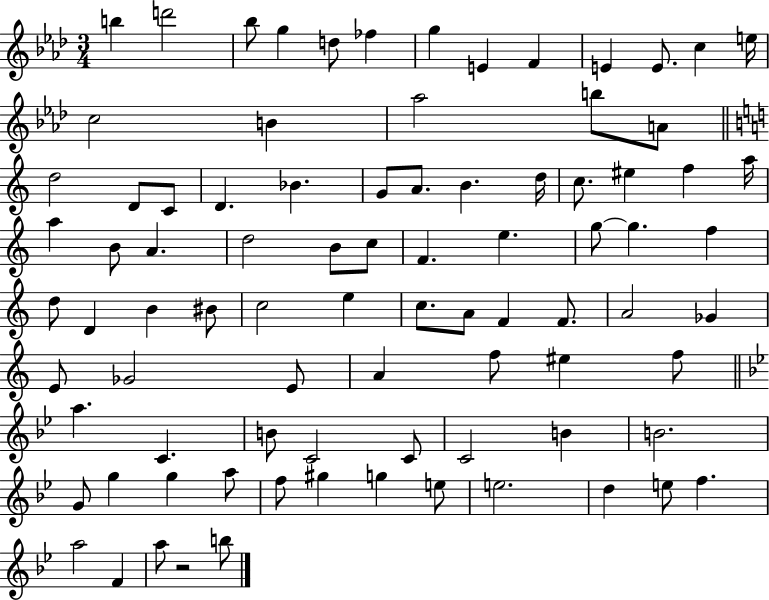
{
  \clef treble
  \numericTimeSignature
  \time 3/4
  \key aes \major
  b''4 d'''2 | bes''8 g''4 d''8 fes''4 | g''4 e'4 f'4 | e'4 e'8. c''4 e''16 | \break c''2 b'4 | aes''2 b''8 a'8 | \bar "||" \break \key c \major d''2 d'8 c'8 | d'4. bes'4. | g'8 a'8. b'4. d''16 | c''8. eis''4 f''4 a''16 | \break a''4 b'8 a'4. | d''2 b'8 c''8 | f'4. e''4. | g''8~ g''4. f''4 | \break d''8 d'4 b'4 bis'8 | c''2 e''4 | c''8. a'8 f'4 f'8. | a'2 ges'4 | \break e'8 ges'2 e'8 | a'4 f''8 eis''4 f''8 | \bar "||" \break \key bes \major a''4. c'4. | b'8 c'2 c'8 | c'2 b'4 | b'2. | \break g'8 g''4 g''4 a''8 | f''8 gis''4 g''4 e''8 | e''2. | d''4 e''8 f''4. | \break a''2 f'4 | a''8 r2 b''8 | \bar "|."
}